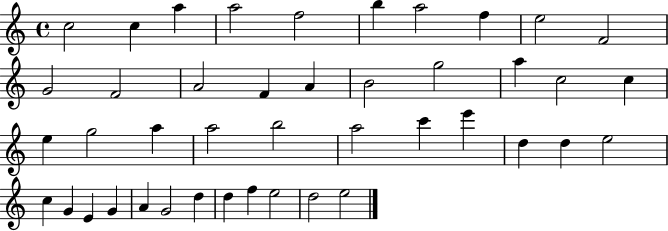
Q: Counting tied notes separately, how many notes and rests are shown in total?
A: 43